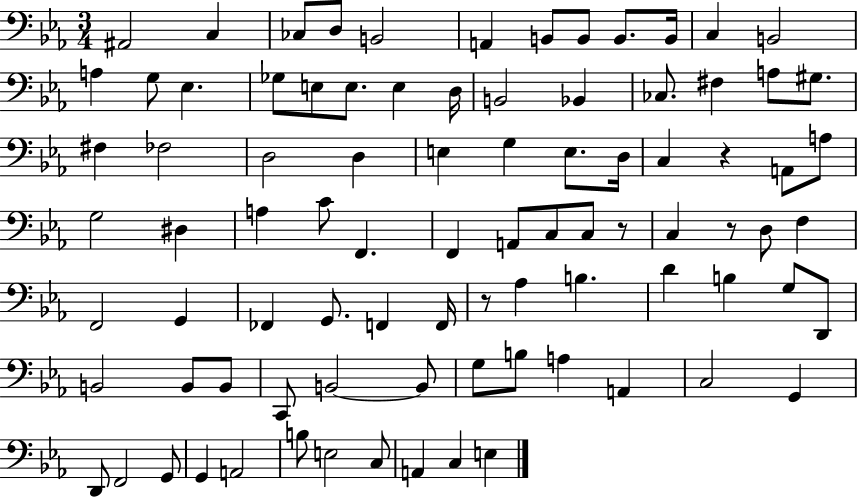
{
  \clef bass
  \numericTimeSignature
  \time 3/4
  \key ees \major
  ais,2 c4 | ces8 d8 b,2 | a,4 b,8 b,8 b,8. b,16 | c4 b,2 | \break a4 g8 ees4. | ges8 e8 e8. e4 d16 | b,2 bes,4 | ces8. fis4 a8 gis8. | \break fis4 fes2 | d2 d4 | e4 g4 e8. d16 | c4 r4 a,8 a8 | \break g2 dis4 | a4 c'8 f,4. | f,4 a,8 c8 c8 r8 | c4 r8 d8 f4 | \break f,2 g,4 | fes,4 g,8. f,4 f,16 | r8 aes4 b4. | d'4 b4 g8 d,8 | \break b,2 b,8 b,8 | c,8 b,2~ b,8 | g8 b8 a4 a,4 | c2 g,4 | \break d,8 f,2 g,8 | g,4 a,2 | b8 e2 c8 | a,4 c4 e4 | \break \bar "|."
}